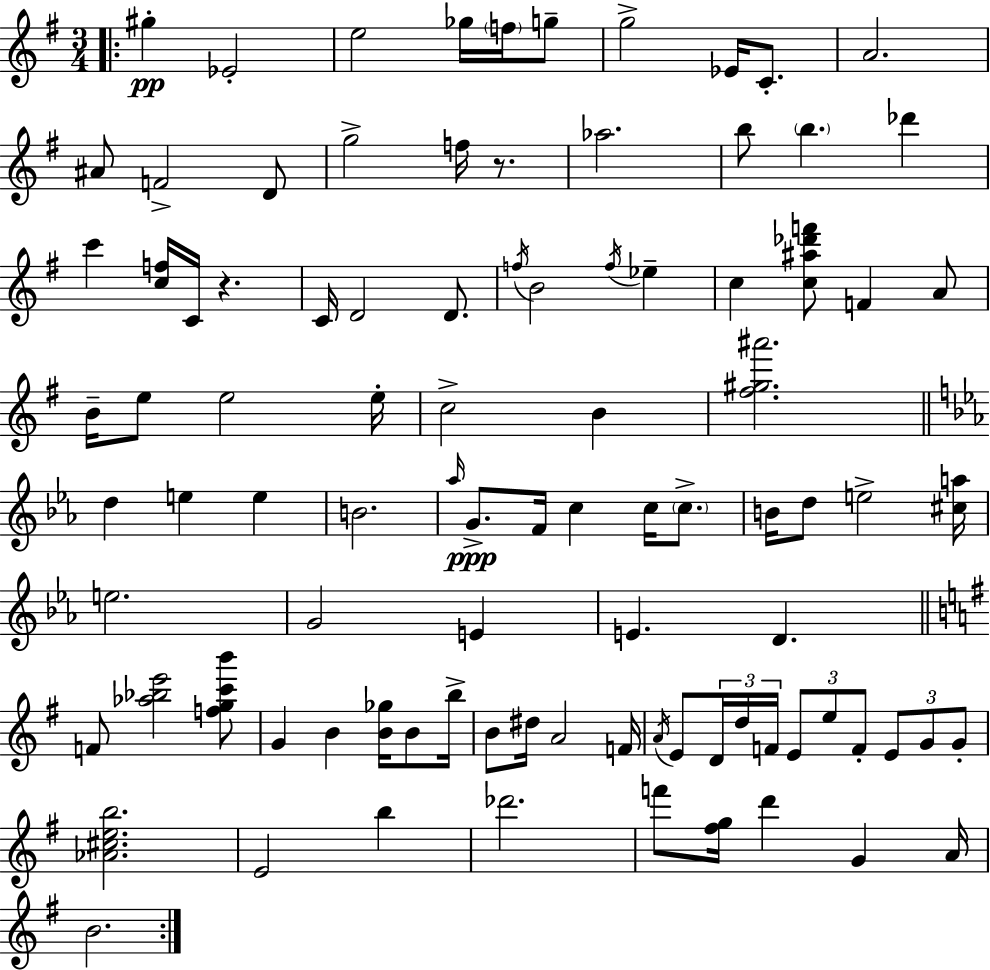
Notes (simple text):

G#5/q Eb4/h E5/h Gb5/s F5/s G5/e G5/h Eb4/s C4/e. A4/h. A#4/e F4/h D4/e G5/h F5/s R/e. Ab5/h. B5/e B5/q. Db6/q C6/q [C5,F5]/s C4/s R/q. C4/s D4/h D4/e. {F5/s} B4/h {F5/s} Eb5/q C5/q [C5,A#5,Db6,F6]/e F4/q A4/e B4/s E5/e E5/h E5/s C5/h B4/q [F#5,G#5,A#6]/h. D5/q E5/q E5/q B4/h. {Ab5/s} G4/e. F4/s C5/q C5/s C5/e. B4/s D5/e E5/h [C#5,A5]/s E5/h. G4/h E4/q E4/q. D4/q. F4/e [Ab5,Bb5,E6]/h [F5,G5,C6,B6]/e G4/q B4/q [B4,Gb5]/s B4/e B5/s B4/e D#5/s A4/h F4/s {A4/s} E4/e 3(D4/s D5/s F4/s) 3(E4/e E5/e F4/e) 3(E4/e G4/e G4/e) [Ab4,C#5,E5,B5]/h. E4/h B5/q Db6/h. F6/e [F#5,G5]/s D6/q G4/q A4/s B4/h.